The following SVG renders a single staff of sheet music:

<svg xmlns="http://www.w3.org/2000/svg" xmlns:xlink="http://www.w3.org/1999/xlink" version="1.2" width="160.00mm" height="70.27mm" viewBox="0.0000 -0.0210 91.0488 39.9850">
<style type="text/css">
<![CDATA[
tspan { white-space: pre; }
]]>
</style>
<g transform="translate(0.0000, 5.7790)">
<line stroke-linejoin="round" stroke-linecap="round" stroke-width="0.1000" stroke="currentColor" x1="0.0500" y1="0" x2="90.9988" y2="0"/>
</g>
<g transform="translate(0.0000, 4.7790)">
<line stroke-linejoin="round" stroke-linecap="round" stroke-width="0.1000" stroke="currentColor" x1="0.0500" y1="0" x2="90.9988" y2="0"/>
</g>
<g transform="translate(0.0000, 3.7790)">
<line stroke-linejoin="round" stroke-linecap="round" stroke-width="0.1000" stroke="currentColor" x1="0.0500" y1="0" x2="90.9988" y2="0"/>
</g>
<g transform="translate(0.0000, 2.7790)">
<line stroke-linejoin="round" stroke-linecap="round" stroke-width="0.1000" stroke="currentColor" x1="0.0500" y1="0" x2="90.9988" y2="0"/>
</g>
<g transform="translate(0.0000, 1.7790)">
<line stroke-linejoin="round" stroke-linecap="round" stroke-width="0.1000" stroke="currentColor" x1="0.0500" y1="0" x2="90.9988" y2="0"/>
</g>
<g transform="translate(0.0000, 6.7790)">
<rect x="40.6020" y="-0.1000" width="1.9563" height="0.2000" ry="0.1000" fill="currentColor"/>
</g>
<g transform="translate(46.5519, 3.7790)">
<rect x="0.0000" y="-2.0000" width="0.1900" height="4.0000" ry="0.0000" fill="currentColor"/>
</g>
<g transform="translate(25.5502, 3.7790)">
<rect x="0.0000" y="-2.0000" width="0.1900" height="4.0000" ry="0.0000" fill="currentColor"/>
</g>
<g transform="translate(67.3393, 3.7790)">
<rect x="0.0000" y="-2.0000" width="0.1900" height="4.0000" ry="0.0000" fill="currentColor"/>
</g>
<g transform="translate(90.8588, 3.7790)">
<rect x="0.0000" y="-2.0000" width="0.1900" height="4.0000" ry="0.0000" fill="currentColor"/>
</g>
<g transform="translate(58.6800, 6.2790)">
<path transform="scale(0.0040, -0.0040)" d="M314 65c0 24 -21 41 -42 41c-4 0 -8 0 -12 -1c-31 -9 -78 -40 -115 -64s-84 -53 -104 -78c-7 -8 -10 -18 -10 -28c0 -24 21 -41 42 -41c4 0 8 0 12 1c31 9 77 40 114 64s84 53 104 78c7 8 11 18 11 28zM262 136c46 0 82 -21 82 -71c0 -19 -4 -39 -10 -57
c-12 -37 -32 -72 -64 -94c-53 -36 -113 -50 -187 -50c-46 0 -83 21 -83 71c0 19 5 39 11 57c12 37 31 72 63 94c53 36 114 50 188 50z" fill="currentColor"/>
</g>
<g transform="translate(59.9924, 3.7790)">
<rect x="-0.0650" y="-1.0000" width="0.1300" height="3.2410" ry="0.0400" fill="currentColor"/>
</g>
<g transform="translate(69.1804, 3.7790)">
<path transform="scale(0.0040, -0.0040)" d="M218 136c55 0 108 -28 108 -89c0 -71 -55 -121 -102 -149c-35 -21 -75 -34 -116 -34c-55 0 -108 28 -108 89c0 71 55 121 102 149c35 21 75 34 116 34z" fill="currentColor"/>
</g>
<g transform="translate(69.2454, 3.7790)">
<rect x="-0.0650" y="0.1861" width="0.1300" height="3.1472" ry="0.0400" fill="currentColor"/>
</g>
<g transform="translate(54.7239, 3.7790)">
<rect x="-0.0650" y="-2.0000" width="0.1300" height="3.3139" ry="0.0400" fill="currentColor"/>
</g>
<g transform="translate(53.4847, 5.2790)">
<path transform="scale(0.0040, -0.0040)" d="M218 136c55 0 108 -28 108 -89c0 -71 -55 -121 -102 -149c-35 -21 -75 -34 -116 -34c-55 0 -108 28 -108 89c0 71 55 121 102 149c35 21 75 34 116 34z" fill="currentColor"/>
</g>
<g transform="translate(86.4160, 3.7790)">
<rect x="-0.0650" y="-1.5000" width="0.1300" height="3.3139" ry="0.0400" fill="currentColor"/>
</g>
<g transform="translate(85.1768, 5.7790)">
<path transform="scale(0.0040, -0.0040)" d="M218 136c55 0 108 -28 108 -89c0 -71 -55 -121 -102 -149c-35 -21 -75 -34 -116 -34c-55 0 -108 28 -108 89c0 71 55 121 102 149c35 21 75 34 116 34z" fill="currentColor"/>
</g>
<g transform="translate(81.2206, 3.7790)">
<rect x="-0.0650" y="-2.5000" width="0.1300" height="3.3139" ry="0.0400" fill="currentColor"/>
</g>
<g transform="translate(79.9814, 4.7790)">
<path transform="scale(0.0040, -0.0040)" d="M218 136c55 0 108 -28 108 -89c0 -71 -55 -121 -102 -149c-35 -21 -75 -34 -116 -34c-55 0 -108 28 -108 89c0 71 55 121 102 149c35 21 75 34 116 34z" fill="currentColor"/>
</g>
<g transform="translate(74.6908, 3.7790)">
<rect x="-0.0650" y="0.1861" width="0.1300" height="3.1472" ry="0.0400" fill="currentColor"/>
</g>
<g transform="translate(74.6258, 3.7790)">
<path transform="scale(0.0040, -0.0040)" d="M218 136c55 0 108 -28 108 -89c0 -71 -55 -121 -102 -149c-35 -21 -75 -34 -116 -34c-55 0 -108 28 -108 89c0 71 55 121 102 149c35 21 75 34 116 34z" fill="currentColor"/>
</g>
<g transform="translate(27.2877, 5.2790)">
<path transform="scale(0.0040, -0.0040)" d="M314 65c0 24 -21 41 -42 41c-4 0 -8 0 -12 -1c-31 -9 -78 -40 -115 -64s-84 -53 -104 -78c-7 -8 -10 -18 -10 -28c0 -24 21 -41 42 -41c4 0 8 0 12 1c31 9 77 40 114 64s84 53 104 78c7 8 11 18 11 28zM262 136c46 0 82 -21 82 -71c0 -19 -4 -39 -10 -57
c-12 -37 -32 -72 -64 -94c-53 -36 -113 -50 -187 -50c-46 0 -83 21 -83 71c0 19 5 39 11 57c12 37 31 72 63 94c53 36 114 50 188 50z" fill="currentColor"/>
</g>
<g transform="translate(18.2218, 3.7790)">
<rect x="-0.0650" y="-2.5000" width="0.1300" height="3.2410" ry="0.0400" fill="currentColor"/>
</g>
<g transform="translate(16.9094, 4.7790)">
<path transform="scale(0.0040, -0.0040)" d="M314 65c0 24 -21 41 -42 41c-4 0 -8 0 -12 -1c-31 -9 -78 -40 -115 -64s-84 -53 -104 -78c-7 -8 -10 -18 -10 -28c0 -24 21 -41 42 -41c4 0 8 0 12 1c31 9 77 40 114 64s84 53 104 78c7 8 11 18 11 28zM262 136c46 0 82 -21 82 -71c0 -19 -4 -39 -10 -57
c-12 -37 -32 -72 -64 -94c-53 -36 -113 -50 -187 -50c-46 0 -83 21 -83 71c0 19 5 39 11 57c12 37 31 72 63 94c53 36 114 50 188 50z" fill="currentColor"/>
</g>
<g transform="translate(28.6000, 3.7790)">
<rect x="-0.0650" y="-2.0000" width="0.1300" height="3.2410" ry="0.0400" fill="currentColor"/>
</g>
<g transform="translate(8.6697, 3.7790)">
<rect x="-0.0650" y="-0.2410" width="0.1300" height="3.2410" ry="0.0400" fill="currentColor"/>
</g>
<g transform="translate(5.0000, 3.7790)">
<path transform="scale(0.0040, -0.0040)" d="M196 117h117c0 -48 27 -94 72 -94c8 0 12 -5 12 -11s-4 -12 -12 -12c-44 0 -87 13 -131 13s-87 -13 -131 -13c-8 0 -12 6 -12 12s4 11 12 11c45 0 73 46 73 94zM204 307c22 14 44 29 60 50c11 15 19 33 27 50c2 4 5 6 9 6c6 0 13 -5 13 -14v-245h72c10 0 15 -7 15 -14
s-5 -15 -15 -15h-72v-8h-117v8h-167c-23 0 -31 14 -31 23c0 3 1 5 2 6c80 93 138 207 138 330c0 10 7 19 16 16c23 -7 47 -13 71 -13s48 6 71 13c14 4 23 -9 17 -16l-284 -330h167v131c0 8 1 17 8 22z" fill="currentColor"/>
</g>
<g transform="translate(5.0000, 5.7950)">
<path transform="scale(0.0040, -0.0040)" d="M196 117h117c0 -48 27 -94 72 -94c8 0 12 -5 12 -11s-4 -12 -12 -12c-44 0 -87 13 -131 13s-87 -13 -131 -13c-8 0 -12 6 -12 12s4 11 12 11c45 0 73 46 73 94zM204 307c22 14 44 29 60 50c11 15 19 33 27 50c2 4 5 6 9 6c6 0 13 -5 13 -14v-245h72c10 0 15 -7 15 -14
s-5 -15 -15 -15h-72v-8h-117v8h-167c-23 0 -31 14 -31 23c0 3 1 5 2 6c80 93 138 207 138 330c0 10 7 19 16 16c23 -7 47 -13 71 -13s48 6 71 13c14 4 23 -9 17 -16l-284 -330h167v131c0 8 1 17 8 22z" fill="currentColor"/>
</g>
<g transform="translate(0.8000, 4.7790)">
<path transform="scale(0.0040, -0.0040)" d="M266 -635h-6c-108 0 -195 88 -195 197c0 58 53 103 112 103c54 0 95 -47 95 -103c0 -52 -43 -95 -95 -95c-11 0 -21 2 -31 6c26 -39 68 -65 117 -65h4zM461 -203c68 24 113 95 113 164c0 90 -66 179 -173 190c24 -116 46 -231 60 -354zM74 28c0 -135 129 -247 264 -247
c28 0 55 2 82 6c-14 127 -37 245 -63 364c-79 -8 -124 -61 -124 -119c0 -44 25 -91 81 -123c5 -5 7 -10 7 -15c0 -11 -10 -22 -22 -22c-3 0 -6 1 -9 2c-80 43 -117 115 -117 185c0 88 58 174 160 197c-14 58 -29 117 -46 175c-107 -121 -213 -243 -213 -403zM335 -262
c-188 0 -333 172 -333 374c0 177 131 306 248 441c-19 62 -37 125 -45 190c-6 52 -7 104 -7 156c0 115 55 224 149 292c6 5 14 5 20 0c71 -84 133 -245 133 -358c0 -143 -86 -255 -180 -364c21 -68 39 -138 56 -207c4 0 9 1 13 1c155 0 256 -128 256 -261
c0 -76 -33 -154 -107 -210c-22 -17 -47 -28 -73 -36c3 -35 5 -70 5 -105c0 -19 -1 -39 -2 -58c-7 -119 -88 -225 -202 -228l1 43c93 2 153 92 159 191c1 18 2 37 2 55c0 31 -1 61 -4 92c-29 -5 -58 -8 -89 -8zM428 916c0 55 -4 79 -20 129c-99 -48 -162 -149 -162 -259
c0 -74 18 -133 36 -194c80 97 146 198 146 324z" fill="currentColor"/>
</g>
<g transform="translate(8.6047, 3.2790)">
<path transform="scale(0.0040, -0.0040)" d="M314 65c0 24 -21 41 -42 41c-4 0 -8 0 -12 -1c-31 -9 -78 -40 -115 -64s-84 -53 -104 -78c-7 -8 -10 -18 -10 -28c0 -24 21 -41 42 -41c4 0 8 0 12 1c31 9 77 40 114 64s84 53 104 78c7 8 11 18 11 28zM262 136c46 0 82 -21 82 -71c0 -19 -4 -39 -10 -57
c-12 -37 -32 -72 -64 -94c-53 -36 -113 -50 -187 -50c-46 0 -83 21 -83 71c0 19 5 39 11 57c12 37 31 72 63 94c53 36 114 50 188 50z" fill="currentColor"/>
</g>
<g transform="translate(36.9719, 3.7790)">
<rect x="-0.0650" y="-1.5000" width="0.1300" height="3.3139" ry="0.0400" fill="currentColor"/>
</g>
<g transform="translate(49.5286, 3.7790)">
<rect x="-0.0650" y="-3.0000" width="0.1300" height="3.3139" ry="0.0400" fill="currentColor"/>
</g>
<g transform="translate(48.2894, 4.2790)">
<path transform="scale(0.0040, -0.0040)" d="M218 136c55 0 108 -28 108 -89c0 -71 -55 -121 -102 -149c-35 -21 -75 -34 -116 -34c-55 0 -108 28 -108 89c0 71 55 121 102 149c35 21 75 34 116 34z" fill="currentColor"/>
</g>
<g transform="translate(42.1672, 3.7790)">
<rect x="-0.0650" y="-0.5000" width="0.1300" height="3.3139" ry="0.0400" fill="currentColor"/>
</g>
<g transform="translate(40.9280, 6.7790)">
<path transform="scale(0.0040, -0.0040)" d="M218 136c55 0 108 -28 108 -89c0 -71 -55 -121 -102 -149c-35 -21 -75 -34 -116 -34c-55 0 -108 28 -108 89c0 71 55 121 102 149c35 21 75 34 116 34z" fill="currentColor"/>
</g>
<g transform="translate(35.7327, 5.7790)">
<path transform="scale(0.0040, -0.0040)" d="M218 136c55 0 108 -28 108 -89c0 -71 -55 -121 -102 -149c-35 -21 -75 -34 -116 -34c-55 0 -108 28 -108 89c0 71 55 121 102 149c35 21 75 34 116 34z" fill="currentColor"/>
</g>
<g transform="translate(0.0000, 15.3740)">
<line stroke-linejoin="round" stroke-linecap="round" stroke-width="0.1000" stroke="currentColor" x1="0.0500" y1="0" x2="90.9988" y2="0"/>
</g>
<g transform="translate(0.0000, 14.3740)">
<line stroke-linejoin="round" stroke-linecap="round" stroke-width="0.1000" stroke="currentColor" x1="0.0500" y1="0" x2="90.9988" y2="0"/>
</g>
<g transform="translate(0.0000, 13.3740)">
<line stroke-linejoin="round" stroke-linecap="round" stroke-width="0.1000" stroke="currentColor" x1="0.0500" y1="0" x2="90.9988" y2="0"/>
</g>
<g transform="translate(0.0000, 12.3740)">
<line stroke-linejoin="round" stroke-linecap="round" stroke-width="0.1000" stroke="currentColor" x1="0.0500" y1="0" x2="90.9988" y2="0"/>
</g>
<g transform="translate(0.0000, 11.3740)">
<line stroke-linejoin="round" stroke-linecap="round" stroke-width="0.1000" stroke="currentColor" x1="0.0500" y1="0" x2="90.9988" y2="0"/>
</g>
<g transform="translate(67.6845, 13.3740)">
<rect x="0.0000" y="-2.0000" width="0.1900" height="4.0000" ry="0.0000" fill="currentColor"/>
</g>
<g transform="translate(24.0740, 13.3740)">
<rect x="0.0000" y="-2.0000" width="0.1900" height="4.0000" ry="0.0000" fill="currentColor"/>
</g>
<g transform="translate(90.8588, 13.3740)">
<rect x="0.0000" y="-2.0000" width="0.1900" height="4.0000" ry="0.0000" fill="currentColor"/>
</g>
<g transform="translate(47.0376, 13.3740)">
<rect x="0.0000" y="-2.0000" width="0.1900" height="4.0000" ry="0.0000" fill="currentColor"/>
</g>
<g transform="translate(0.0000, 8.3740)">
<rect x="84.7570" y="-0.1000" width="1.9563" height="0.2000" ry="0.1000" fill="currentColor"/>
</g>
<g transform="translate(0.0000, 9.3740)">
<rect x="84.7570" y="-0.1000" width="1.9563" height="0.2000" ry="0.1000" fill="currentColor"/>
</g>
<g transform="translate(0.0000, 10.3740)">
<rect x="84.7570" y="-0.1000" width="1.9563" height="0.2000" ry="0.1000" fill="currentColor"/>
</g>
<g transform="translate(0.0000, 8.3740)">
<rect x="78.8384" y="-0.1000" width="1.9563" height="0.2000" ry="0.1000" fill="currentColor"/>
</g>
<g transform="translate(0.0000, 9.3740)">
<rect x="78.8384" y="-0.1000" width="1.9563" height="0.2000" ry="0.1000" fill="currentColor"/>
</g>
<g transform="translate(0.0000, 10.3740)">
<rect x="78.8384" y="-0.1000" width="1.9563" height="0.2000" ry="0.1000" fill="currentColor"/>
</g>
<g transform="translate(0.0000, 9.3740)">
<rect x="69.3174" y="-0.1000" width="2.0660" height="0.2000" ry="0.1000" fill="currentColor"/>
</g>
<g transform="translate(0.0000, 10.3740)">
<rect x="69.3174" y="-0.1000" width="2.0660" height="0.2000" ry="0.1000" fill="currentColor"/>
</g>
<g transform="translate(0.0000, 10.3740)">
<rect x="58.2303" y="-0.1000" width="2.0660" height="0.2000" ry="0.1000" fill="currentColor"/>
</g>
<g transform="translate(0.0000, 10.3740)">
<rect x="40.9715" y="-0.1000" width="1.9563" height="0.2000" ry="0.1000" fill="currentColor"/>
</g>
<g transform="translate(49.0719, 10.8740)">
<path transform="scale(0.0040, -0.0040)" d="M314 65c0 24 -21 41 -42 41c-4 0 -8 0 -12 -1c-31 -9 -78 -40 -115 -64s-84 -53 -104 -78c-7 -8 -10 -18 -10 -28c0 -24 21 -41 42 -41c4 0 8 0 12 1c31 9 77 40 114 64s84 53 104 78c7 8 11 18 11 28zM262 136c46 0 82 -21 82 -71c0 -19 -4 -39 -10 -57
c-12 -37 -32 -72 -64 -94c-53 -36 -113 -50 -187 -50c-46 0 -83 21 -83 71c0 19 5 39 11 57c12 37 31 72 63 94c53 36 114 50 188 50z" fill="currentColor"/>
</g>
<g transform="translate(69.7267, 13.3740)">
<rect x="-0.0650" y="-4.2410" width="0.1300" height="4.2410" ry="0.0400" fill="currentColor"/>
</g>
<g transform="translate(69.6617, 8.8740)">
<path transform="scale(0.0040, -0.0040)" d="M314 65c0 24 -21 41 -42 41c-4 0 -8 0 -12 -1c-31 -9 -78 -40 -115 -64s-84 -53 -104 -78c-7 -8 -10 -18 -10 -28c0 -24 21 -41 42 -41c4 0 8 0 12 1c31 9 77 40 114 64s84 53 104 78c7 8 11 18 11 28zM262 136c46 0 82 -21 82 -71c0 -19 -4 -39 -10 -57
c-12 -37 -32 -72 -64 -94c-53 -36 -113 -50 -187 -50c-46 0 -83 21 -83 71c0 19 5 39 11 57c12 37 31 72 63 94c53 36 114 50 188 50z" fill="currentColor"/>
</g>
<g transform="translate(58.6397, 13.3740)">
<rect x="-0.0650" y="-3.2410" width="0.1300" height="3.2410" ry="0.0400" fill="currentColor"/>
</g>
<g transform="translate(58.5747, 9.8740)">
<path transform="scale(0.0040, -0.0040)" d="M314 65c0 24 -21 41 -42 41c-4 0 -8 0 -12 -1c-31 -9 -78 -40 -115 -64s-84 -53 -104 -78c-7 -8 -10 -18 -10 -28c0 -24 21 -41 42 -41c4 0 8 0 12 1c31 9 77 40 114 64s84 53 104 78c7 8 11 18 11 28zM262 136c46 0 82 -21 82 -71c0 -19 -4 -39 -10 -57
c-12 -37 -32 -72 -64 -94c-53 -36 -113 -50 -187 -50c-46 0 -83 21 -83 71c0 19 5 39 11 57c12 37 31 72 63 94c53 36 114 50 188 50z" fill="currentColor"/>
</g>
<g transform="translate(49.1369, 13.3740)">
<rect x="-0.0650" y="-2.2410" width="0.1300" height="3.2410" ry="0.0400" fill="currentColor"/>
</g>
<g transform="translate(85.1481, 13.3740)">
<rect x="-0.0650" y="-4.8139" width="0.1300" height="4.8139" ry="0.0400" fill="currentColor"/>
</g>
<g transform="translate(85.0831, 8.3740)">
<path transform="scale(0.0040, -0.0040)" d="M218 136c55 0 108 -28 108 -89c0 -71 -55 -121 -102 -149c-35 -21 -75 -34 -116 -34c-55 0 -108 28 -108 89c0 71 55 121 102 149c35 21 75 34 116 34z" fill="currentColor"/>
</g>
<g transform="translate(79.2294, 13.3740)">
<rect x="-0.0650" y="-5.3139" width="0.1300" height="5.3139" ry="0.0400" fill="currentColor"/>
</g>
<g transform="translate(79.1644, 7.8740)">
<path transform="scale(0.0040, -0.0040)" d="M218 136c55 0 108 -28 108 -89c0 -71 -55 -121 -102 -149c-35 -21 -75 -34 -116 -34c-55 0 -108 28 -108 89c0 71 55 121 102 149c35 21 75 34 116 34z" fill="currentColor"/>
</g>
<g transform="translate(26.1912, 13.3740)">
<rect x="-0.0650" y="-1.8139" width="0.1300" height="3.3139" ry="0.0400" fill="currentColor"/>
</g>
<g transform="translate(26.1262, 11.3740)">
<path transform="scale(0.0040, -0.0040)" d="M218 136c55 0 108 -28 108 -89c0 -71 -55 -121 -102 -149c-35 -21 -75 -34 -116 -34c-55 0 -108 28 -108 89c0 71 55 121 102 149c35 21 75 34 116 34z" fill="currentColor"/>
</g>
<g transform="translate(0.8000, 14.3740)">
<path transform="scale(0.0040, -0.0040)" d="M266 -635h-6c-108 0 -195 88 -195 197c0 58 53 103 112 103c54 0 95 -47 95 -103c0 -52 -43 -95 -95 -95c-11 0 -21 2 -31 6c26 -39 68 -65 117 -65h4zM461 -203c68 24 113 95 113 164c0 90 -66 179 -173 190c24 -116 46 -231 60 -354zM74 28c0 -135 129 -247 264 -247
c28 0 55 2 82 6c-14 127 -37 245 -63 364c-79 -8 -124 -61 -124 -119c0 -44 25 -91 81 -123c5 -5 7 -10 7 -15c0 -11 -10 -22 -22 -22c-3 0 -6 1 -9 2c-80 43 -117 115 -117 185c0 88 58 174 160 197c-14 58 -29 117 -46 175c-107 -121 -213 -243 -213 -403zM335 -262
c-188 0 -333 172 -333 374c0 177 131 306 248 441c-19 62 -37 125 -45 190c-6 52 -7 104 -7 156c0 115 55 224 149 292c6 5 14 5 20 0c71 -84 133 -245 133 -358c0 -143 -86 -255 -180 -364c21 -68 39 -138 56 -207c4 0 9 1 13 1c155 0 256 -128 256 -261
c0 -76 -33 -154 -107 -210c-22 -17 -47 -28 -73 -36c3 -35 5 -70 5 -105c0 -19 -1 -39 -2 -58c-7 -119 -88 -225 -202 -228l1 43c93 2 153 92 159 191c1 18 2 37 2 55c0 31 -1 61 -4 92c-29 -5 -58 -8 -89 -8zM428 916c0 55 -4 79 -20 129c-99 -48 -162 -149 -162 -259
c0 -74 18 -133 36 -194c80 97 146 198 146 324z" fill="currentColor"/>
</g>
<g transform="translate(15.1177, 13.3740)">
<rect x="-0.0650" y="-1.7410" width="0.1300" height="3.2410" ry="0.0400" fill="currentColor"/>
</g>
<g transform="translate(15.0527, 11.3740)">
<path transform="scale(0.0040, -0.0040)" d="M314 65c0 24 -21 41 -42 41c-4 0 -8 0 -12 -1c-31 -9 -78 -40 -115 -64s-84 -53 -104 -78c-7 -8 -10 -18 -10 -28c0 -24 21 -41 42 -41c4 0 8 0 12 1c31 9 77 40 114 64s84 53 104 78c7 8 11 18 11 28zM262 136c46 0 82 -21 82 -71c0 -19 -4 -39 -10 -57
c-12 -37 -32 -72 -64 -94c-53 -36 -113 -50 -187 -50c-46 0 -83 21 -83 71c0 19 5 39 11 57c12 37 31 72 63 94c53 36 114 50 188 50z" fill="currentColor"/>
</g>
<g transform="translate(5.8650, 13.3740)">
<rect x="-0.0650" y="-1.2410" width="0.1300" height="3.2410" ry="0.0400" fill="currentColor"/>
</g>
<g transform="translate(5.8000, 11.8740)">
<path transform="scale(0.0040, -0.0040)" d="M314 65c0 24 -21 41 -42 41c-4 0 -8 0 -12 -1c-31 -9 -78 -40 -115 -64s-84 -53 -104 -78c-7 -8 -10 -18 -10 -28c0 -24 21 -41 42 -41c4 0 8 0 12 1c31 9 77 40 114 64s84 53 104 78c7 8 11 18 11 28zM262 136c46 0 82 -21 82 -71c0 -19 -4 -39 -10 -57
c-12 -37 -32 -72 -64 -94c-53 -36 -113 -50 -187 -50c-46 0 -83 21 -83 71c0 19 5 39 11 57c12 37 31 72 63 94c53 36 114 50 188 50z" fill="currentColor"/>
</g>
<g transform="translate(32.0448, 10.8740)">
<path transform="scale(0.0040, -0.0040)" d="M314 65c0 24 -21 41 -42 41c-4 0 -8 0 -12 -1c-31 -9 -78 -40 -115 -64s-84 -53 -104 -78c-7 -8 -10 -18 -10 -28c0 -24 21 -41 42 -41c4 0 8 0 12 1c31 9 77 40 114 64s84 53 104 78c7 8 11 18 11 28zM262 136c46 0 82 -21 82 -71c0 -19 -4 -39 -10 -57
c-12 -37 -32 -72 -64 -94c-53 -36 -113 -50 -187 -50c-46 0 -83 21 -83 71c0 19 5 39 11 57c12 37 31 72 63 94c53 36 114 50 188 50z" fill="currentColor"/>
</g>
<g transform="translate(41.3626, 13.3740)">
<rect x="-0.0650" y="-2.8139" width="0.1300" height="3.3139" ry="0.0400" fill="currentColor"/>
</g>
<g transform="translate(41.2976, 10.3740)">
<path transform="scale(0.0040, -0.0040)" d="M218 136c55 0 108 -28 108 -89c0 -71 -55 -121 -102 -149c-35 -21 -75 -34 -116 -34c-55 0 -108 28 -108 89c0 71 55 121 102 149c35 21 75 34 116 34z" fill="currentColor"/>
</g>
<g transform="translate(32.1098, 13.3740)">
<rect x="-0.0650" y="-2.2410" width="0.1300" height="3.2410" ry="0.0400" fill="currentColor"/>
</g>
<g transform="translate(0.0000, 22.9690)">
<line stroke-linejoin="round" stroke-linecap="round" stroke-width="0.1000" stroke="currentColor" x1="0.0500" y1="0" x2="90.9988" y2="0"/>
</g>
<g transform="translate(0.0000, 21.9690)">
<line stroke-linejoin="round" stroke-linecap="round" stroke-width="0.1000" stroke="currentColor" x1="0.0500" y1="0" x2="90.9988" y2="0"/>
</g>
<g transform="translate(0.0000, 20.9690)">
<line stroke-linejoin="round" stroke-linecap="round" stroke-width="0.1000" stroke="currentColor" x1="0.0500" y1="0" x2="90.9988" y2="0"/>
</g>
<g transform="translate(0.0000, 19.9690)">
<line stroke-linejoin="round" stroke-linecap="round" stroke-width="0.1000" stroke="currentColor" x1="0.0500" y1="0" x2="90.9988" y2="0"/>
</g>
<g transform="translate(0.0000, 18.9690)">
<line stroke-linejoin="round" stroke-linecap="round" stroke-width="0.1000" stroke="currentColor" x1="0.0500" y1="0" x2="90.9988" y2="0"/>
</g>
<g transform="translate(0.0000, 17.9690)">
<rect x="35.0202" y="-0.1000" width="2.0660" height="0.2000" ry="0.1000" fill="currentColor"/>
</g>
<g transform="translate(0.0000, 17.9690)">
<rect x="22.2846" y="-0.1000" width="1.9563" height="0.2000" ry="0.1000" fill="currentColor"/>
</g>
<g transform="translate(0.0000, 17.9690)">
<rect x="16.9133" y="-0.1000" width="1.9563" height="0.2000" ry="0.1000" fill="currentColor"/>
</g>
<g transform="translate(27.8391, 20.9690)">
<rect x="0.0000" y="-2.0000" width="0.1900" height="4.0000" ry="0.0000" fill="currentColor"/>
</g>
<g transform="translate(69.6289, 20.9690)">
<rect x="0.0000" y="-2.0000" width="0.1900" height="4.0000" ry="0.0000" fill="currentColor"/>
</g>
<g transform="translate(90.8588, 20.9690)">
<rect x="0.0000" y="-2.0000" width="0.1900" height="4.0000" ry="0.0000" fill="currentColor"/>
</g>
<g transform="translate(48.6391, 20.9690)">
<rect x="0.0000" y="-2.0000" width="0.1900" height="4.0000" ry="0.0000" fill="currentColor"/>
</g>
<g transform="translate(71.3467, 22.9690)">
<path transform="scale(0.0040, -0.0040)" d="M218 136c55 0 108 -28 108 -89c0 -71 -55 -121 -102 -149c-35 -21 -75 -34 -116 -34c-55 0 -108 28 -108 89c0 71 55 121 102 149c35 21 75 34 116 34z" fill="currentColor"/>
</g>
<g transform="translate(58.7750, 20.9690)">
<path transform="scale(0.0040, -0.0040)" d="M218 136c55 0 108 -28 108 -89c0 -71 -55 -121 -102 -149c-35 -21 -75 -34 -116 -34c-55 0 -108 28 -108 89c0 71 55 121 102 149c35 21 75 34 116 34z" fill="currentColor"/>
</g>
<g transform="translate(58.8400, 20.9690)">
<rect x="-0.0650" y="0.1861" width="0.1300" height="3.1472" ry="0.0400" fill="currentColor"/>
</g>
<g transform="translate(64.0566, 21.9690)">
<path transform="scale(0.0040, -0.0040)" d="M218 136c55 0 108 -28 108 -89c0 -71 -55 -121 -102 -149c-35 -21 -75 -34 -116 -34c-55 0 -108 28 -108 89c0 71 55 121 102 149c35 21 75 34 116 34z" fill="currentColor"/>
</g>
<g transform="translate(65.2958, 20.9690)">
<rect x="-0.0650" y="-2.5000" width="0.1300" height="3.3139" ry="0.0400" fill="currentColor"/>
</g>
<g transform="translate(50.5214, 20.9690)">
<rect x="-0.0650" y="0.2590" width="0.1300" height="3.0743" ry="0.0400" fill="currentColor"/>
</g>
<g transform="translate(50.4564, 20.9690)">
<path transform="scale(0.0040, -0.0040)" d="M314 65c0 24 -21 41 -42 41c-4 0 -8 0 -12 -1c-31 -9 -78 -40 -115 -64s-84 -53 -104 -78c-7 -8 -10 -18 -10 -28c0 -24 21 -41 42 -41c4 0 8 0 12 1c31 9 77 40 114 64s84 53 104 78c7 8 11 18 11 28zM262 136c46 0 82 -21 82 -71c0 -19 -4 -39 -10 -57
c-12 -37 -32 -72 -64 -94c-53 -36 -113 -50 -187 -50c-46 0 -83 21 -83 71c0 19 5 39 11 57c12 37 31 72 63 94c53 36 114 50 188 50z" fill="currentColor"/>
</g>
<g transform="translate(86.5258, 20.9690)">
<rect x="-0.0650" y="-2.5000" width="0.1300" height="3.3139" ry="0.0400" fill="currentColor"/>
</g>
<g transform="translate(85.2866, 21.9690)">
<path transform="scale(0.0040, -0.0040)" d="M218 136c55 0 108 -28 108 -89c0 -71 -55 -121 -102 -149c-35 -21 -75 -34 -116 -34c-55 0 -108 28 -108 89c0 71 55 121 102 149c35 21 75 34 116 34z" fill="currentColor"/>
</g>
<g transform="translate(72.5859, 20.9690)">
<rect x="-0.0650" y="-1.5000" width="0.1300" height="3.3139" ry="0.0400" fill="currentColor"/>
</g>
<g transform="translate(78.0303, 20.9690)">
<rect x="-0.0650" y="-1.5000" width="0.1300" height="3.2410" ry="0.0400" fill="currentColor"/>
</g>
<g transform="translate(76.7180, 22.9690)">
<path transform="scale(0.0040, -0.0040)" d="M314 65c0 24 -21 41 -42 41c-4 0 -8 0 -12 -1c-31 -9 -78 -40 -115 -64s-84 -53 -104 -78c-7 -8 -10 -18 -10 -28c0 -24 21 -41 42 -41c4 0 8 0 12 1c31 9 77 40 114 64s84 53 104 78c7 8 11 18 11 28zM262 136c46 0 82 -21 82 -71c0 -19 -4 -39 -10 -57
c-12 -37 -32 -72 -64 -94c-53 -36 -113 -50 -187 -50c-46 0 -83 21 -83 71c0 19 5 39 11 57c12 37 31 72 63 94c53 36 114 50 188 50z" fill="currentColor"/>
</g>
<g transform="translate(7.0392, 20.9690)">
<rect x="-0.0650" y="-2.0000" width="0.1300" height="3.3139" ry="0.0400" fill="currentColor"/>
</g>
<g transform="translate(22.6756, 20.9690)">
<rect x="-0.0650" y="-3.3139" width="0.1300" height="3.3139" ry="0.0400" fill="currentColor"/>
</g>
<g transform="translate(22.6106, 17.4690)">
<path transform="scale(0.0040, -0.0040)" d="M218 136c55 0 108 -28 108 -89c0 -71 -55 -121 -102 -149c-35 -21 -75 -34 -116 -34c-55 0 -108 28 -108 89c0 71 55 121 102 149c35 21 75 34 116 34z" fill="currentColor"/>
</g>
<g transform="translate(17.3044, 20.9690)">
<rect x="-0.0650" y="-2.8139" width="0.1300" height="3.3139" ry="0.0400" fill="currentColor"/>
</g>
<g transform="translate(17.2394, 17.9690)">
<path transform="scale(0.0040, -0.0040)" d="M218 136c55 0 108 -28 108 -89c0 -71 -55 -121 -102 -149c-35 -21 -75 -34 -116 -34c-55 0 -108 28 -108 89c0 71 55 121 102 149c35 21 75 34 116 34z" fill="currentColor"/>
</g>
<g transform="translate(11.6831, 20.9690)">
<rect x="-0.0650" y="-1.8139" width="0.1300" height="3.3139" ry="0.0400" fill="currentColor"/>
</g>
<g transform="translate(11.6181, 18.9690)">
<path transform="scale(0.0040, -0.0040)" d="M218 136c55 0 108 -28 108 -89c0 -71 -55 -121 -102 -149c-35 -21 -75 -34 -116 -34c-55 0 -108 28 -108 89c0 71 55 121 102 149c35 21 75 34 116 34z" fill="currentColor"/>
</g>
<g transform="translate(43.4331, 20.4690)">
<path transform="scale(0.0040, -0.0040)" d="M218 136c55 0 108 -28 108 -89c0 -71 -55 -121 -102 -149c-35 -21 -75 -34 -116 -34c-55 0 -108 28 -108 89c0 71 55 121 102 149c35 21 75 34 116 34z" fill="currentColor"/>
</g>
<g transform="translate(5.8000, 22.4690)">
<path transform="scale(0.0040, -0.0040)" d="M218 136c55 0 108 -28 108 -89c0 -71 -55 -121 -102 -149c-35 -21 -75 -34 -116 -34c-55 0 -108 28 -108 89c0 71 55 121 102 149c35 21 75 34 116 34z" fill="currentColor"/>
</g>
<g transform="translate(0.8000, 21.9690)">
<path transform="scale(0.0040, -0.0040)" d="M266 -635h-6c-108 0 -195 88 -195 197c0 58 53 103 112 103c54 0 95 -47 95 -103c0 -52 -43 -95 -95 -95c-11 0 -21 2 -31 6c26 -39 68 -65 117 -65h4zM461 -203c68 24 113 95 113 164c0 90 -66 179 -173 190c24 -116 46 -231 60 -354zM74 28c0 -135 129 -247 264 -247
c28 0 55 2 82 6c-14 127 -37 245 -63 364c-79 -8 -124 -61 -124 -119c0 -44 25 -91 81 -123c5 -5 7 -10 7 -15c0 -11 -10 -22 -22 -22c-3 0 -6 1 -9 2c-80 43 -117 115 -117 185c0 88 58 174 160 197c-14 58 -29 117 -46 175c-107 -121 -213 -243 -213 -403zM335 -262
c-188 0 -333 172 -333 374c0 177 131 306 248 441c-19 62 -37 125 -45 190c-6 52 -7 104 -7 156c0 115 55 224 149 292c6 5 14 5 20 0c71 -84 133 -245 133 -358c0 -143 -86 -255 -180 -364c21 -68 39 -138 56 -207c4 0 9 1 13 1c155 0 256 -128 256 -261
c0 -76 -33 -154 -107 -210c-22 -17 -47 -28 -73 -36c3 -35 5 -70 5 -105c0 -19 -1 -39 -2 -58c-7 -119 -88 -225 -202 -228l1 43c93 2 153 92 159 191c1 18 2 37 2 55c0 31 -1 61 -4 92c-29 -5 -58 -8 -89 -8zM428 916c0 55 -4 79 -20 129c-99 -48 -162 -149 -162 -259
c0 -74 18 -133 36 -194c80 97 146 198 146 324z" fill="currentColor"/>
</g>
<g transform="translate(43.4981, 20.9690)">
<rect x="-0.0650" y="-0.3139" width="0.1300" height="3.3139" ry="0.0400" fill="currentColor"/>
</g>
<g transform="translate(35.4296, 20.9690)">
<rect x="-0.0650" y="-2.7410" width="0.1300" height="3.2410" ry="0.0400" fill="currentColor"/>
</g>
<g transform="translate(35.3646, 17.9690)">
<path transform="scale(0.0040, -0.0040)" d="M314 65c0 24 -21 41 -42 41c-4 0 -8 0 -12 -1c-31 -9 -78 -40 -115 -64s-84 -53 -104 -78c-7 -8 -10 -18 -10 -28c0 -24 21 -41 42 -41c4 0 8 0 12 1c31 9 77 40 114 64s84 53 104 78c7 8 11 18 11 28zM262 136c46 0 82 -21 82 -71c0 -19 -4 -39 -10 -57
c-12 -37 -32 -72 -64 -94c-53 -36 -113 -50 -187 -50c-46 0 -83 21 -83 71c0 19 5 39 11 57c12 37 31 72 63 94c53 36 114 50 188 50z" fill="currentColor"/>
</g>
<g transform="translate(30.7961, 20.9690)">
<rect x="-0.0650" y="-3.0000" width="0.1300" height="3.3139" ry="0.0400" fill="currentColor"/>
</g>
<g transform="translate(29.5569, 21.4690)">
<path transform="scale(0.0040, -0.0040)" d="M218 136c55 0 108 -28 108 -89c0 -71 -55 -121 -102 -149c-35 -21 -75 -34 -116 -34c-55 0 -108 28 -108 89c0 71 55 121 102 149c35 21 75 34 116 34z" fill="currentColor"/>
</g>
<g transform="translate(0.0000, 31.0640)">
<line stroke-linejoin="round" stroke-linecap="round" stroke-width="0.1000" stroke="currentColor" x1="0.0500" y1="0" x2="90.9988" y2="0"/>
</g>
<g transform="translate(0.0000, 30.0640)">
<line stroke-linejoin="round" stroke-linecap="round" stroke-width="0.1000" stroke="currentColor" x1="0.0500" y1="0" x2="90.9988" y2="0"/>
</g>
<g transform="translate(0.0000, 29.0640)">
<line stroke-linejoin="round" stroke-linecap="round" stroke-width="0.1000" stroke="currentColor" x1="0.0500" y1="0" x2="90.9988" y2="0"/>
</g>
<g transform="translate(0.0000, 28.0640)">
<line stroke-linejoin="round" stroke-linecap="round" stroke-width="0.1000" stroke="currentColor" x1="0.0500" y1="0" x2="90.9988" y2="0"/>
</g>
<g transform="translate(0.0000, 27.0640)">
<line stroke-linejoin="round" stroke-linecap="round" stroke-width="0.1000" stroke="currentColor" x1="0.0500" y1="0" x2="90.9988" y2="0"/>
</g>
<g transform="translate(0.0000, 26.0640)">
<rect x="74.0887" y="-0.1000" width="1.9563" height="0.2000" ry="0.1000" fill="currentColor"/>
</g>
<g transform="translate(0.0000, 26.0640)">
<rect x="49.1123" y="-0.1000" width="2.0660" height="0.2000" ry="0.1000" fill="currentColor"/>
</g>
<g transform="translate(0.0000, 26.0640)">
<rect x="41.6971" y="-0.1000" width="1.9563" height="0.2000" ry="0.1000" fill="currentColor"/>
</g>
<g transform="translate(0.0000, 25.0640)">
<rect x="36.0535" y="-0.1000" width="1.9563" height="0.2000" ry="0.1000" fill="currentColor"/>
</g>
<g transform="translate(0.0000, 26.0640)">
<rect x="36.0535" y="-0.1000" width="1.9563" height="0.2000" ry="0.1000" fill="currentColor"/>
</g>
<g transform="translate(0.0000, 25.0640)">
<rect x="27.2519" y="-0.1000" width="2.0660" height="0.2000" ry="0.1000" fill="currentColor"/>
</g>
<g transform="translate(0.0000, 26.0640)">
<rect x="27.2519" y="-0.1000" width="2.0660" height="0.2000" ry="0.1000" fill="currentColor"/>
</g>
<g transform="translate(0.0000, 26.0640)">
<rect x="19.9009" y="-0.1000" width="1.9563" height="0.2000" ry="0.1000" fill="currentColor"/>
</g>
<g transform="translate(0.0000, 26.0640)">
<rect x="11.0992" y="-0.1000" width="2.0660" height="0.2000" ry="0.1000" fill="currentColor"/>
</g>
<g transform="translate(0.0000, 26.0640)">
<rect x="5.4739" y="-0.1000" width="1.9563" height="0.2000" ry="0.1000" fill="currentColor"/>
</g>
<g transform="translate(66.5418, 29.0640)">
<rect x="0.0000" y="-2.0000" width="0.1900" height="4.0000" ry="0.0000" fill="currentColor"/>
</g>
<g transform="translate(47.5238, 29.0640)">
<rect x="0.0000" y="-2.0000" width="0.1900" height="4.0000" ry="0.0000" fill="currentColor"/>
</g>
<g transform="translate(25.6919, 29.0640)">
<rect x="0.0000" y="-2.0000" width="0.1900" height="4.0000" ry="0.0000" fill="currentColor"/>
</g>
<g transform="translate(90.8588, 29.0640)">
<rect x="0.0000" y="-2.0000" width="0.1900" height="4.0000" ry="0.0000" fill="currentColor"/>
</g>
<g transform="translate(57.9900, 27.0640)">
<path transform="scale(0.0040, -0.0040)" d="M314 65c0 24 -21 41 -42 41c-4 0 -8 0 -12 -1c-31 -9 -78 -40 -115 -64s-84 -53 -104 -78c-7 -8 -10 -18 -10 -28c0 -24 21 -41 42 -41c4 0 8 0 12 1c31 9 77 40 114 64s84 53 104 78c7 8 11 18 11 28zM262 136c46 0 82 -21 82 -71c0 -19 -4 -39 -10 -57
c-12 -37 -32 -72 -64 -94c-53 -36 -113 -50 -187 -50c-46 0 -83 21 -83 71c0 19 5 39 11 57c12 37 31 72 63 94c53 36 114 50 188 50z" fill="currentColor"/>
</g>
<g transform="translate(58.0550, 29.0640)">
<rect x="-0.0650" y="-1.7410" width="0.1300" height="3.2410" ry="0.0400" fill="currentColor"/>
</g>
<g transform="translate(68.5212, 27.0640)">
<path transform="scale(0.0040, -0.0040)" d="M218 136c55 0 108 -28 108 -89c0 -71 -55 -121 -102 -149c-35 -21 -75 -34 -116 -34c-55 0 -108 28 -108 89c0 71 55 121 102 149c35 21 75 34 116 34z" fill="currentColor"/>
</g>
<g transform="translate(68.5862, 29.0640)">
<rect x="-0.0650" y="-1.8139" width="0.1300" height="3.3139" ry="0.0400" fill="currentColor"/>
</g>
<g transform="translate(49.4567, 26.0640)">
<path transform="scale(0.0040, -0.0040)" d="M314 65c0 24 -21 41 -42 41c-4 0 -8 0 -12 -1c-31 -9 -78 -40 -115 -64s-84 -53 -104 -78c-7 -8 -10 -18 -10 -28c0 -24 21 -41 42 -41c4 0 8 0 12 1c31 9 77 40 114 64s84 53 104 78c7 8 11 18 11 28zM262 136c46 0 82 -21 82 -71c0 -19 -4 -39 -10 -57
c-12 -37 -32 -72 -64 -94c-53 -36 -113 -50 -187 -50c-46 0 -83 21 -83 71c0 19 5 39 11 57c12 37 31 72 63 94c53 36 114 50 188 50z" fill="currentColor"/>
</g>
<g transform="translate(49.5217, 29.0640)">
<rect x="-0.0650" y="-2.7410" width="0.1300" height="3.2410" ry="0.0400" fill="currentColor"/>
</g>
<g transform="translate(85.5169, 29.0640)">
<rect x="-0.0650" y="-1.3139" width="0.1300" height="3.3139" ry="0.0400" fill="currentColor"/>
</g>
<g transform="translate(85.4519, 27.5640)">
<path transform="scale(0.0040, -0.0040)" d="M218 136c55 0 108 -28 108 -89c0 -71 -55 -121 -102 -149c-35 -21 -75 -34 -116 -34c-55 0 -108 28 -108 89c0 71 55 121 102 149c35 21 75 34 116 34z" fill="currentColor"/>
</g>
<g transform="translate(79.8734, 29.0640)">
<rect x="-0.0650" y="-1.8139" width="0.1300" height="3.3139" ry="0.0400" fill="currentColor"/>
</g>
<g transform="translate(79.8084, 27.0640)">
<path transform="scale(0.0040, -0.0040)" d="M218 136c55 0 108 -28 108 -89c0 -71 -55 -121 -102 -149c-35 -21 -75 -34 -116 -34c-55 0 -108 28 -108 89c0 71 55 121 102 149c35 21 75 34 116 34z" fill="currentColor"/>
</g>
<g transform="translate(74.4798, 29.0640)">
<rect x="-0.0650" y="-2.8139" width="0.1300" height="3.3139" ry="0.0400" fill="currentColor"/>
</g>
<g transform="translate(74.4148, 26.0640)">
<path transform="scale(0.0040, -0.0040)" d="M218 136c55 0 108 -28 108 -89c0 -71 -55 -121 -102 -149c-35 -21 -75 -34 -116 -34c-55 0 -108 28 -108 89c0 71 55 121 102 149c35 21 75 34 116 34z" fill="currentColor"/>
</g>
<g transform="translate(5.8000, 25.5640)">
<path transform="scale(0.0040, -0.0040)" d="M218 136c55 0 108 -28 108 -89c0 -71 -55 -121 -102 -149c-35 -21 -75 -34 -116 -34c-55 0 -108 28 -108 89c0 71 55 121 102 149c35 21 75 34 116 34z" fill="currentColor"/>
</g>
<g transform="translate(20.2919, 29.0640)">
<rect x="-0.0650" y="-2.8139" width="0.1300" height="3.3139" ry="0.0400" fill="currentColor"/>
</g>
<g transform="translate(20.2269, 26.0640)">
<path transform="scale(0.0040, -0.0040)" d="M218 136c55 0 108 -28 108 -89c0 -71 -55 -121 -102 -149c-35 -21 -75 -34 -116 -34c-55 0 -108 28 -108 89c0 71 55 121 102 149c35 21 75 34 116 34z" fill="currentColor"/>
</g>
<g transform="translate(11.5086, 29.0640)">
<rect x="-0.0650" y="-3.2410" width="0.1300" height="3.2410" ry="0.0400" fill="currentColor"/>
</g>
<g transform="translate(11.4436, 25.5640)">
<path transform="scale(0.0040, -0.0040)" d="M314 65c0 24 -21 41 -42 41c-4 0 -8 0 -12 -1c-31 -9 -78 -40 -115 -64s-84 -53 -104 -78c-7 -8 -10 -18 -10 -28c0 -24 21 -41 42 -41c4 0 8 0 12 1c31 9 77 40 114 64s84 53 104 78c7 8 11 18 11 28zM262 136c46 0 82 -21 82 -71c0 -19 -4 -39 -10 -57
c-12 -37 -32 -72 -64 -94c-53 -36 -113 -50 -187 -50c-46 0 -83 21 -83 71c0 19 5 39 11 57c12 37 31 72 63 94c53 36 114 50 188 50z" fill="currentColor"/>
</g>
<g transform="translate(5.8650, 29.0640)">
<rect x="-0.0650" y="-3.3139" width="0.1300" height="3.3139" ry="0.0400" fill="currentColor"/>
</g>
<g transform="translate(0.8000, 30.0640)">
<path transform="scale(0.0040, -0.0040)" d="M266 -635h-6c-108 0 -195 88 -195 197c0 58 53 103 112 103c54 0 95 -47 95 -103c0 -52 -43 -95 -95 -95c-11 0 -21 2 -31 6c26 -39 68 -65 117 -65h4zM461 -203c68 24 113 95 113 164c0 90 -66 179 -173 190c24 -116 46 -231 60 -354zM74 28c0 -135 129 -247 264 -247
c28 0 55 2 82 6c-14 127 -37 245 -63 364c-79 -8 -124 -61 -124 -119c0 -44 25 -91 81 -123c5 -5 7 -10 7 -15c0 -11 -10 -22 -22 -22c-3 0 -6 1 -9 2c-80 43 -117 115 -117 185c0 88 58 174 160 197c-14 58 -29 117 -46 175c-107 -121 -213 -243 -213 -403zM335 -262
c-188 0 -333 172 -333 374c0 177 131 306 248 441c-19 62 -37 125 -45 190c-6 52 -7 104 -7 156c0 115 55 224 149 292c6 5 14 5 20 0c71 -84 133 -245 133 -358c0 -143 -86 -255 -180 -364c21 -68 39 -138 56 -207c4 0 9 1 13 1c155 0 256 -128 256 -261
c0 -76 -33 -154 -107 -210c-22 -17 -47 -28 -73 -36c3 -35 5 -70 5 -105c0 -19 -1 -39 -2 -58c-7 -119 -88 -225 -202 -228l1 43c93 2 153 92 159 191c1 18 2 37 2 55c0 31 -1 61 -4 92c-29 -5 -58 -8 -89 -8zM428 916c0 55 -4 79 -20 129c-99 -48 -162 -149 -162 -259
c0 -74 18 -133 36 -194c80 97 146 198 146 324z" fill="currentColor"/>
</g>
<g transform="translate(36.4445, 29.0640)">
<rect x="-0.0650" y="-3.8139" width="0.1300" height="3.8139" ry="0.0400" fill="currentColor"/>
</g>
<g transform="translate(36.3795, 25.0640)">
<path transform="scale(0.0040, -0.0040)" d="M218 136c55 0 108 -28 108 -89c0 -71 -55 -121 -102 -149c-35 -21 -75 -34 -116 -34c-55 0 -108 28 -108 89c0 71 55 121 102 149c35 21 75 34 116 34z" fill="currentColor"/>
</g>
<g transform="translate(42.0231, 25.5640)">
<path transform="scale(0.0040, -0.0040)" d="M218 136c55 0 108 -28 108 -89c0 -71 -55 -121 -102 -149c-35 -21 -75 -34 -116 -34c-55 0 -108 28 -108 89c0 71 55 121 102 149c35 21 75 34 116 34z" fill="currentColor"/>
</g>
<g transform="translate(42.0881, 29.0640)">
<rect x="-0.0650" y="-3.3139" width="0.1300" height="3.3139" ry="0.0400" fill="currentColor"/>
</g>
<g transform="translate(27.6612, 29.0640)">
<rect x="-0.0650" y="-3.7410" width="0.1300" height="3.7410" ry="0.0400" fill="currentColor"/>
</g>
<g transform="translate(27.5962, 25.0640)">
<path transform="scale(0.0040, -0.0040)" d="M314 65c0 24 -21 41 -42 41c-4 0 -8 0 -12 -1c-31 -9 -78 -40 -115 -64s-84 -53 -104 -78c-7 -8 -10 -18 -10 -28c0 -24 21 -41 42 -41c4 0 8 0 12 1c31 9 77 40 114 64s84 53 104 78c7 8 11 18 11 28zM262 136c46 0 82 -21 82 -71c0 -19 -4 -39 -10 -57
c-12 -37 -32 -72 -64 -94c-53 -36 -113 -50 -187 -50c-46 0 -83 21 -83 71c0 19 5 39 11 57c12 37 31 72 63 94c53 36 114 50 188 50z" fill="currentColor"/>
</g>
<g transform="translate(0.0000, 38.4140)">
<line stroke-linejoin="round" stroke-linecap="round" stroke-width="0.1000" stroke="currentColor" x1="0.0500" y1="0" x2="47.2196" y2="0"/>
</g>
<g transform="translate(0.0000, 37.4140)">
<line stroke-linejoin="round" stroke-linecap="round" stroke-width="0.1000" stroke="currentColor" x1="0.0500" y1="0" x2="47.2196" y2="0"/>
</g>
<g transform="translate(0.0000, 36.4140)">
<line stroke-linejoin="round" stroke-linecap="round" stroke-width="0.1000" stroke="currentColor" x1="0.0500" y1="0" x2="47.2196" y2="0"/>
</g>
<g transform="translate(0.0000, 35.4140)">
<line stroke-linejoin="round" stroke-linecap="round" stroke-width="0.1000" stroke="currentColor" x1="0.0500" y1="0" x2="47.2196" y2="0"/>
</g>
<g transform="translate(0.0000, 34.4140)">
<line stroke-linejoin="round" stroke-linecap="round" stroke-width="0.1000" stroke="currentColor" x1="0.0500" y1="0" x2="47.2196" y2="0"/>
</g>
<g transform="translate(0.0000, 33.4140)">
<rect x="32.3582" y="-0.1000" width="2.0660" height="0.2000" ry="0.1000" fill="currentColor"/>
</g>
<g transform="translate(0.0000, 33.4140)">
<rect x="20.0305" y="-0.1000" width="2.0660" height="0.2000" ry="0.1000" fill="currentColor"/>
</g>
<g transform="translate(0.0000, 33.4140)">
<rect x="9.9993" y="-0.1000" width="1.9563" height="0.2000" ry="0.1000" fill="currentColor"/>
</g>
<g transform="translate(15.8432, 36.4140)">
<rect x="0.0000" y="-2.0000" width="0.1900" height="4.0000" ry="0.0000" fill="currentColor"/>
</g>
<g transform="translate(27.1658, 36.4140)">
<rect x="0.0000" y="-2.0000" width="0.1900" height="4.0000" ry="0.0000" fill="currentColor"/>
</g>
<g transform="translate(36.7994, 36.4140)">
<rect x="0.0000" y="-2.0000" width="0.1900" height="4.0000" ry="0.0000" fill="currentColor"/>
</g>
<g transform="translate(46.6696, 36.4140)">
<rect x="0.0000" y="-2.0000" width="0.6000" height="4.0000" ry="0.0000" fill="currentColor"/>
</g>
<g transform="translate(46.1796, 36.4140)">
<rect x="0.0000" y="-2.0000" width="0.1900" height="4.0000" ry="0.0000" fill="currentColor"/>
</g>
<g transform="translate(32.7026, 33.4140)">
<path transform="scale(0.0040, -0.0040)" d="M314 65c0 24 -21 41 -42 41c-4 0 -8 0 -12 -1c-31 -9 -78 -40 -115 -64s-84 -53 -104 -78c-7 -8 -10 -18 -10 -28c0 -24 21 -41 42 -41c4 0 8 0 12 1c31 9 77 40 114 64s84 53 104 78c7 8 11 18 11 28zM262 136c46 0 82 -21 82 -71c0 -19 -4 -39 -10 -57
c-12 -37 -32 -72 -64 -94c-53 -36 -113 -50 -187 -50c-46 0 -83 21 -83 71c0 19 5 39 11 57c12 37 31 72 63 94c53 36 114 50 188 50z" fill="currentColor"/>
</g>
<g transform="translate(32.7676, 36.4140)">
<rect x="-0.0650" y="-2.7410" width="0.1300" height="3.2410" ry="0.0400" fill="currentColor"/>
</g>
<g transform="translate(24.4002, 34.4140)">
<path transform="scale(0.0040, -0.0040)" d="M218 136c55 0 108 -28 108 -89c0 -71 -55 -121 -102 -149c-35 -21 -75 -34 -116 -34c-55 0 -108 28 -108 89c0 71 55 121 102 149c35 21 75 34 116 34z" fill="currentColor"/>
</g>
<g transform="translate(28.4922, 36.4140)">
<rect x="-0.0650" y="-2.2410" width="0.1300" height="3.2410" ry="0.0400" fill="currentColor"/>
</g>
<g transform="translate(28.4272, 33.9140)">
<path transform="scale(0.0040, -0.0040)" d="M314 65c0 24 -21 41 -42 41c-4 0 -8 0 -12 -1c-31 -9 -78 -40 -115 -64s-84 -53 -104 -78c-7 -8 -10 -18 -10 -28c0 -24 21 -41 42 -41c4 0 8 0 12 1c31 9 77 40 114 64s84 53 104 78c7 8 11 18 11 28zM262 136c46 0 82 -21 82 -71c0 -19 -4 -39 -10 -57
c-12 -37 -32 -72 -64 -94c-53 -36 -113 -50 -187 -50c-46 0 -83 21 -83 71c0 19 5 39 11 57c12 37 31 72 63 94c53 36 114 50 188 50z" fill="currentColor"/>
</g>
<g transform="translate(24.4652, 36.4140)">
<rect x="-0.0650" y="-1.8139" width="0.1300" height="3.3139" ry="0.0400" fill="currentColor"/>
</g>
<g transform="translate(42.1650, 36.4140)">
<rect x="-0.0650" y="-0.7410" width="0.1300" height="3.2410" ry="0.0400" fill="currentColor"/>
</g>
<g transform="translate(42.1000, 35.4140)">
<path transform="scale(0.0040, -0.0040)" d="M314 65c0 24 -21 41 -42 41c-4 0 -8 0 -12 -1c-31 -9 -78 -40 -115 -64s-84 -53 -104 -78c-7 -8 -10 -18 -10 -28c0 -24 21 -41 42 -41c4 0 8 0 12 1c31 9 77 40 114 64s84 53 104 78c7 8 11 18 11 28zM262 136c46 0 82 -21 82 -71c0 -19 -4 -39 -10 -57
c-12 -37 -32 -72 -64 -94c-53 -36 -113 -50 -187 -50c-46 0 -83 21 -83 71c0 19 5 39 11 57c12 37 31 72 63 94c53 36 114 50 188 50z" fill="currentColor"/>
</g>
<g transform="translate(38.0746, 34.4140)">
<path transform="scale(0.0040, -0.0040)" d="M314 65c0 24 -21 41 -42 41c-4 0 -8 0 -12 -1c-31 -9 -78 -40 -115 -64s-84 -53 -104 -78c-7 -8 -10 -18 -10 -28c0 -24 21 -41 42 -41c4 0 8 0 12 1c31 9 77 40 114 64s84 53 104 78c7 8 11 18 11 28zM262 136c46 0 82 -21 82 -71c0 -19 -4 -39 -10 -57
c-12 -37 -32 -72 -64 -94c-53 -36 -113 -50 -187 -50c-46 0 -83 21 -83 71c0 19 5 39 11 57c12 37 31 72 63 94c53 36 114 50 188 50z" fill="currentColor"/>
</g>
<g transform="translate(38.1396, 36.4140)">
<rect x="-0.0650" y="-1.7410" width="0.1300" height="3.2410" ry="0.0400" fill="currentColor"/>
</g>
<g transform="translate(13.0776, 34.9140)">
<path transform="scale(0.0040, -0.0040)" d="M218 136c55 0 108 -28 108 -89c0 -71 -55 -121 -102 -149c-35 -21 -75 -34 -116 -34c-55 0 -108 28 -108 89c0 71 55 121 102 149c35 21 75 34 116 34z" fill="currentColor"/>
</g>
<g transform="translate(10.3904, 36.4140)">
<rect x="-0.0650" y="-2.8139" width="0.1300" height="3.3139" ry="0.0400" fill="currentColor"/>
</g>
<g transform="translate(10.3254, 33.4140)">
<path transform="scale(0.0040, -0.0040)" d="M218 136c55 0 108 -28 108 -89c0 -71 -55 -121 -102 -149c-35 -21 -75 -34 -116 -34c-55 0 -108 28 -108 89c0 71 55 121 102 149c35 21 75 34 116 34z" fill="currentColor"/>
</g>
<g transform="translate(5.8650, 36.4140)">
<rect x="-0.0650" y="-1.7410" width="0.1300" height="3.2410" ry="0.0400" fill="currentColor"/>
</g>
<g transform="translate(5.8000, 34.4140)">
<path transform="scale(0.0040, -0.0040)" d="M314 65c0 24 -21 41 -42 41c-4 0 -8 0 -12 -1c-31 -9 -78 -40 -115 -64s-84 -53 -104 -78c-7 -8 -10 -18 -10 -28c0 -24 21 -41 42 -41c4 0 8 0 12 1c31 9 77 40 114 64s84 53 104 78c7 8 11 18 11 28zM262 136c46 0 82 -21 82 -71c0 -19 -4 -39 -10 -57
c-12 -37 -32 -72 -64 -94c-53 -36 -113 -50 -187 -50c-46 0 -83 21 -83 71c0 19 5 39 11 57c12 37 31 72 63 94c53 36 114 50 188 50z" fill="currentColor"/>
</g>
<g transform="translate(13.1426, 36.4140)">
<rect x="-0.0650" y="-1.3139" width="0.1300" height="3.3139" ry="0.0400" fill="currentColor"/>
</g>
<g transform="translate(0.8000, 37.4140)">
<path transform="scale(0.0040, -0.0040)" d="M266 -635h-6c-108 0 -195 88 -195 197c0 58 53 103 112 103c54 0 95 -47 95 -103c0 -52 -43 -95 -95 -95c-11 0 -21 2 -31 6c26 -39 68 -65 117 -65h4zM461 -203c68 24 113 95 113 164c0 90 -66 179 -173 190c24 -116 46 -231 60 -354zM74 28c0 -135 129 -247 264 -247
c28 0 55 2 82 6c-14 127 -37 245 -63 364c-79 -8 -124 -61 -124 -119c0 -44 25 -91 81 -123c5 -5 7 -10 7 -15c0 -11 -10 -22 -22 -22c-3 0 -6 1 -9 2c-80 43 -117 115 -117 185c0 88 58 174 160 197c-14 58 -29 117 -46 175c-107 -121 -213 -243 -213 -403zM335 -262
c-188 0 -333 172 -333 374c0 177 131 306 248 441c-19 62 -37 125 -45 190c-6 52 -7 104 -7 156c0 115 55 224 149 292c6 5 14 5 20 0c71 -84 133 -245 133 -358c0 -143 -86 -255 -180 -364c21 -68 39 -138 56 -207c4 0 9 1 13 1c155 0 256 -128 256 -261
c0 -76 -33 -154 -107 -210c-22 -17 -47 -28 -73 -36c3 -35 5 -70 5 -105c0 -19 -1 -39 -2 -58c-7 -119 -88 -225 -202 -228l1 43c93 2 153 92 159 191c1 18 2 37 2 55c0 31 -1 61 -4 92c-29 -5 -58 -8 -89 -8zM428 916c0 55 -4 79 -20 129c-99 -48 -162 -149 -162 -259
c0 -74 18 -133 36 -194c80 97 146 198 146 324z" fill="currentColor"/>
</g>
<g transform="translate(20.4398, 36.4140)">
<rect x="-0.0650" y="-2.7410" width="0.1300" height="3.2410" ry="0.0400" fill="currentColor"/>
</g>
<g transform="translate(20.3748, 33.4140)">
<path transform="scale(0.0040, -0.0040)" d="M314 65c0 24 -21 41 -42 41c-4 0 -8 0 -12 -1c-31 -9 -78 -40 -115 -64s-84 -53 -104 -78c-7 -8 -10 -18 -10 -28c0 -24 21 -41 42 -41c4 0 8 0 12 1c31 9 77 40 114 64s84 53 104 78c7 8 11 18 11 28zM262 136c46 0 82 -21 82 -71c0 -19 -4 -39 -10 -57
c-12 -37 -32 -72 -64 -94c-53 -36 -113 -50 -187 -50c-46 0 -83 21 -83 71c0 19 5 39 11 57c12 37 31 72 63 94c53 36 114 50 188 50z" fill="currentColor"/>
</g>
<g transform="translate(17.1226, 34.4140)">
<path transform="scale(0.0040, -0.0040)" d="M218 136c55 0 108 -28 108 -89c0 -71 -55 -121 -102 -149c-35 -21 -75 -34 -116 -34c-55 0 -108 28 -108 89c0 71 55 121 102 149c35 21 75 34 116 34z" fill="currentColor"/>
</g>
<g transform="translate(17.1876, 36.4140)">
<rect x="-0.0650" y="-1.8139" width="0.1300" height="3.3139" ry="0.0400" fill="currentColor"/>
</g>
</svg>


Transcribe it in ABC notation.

X:1
T:
M:4/4
L:1/8
K:C
c4 G4 | F4 E2 C2 | A2 F2 D4 | B2 B2 G2 E2 |
e4 f4 | f2 g4 a2 | g4 b4 | d'4 f'2 e'2 |
F2 f2 a2 b2 | A2 a4 c2 | B4 B2 G2 | E2 E4 G2 |
b2 b4 a2 | c'4 c'2 b2 | a4 f4 | f2 a2 f2 e2 |
f4 a2 e2 | f2 a4 f2 | g4 a4 | f4 d4 |]